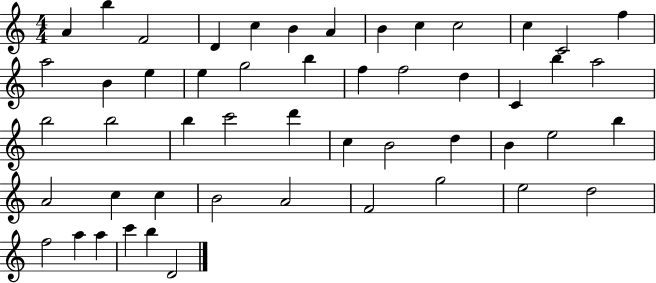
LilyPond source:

{
  \clef treble
  \numericTimeSignature
  \time 4/4
  \key c \major
  a'4 b''4 f'2 | d'4 c''4 b'4 a'4 | b'4 c''4 c''2 | c''4 c'2 f''4 | \break a''2 b'4 e''4 | e''4 g''2 b''4 | f''4 f''2 d''4 | c'4 b''4 a''2 | \break b''2 b''2 | b''4 c'''2 d'''4 | c''4 b'2 d''4 | b'4 e''2 b''4 | \break a'2 c''4 c''4 | b'2 a'2 | f'2 g''2 | e''2 d''2 | \break f''2 a''4 a''4 | c'''4 b''4 d'2 | \bar "|."
}